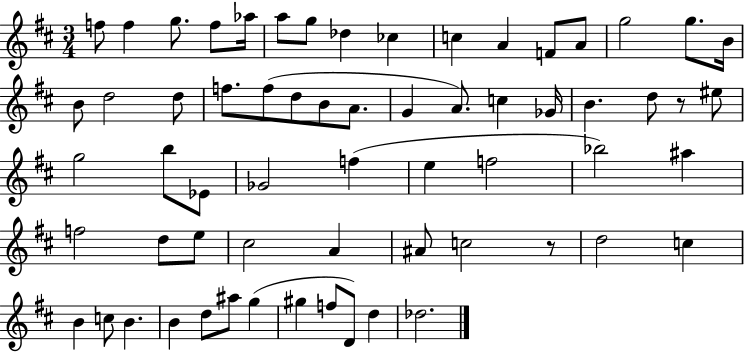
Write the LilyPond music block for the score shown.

{
  \clef treble
  \numericTimeSignature
  \time 3/4
  \key d \major
  f''8 f''4 g''8. f''8 aes''16 | a''8 g''8 des''4 ces''4 | c''4 a'4 f'8 a'8 | g''2 g''8. b'16 | \break b'8 d''2 d''8 | f''8. f''8( d''8 b'8 a'8. | g'4 a'8.) c''4 ges'16 | b'4. d''8 r8 eis''8 | \break g''2 b''8 ees'8 | ges'2 f''4( | e''4 f''2 | bes''2) ais''4 | \break f''2 d''8 e''8 | cis''2 a'4 | ais'8 c''2 r8 | d''2 c''4 | \break b'4 c''8 b'4. | b'4 d''8 ais''8 g''4( | gis''4 f''8 d'8) d''4 | des''2. | \break \bar "|."
}